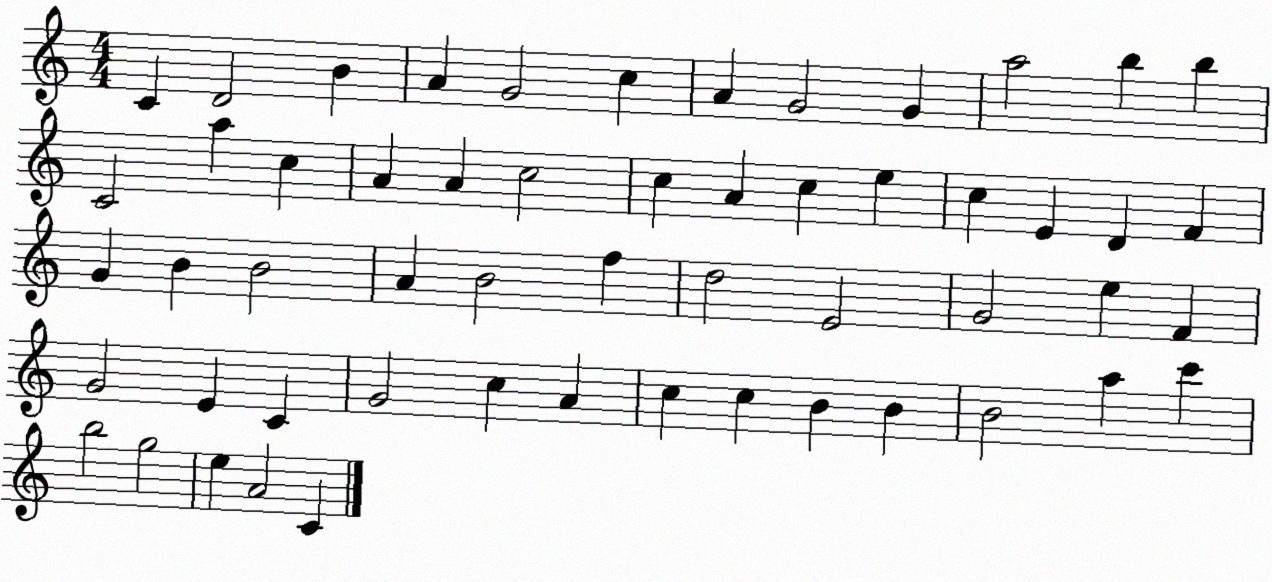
X:1
T:
M:4/4
L:1/8
K:C
C2 D4 B2 | A2 G4 c2 | A2 G4 G2 | a4 b2 b2 |
C4 a2 c2 | A2 A2 c4 | c2 A2 c2 e2 | c2 E2 D2 F2 |
G2 B2 B4 | A2 B4 f2 | d4 E4 | G4 e2 F2 |
G4 E2 C2 | G4 c2 A2 | c2 c2 B2 B2 | B4 a2 c'2 |
b4 g4 | e2 A4 C2 |]